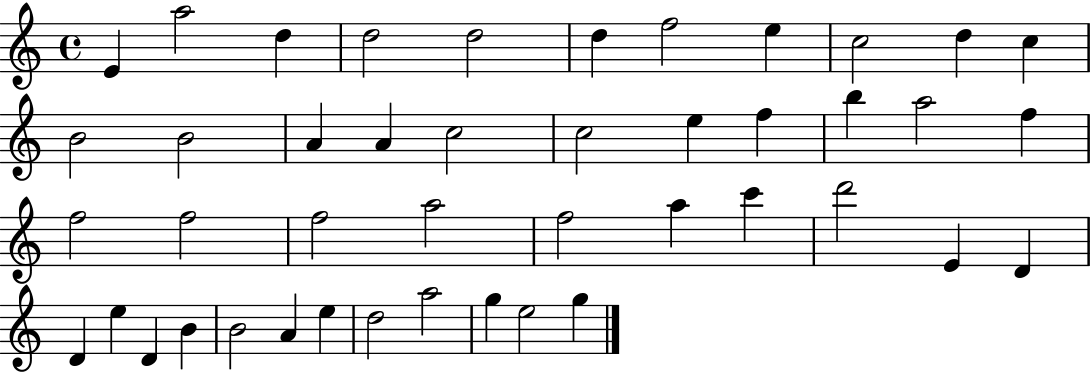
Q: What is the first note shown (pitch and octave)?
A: E4